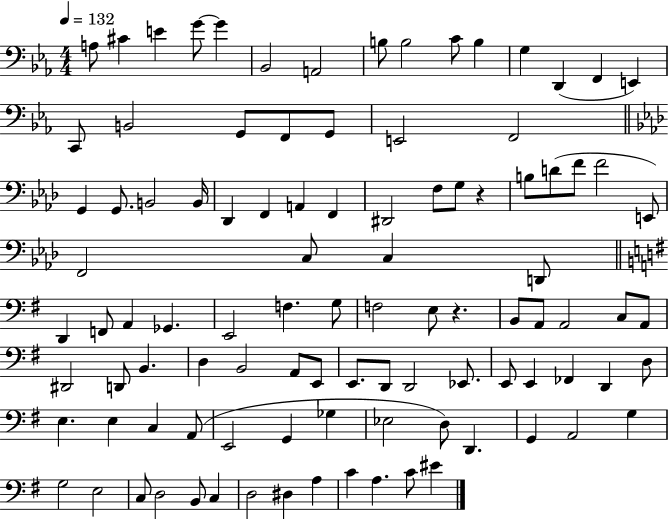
X:1
T:
M:4/4
L:1/8
Q:1/4=132
K:Eb clef=bass
=A, ^C2 =E2 G- G2 | B,,4 =A,,4 | =B, =B,4 C =B,2 | G,2 (D,,2 F,,2 =E,,2) |
C,, =B,,4 G,, F,, G,, | =E,,4 F,,4 ||
K:Ab clef=bass
G,,2 G,,3/2 =B,,4 =B,,/2 | D,,2 F,,2 =A,,2 F,,2 | ^D,,4 F, G, z2 | =B, (=D F F4 =E,,) |
F,,4 C, C,2 =D,, ||
K:G clef=bass
D,,2 =F,, A,,2 _G,,3 | E,,4 =F,3 G, | =F,4 E, z3 | B,, A,, A,,4 C, A,, |
^D,,4 =D,, B,,3 | D,2 B,,4 A,, E,, | E,,3/2 D,, D,,4 _E,,3/2 | E,, E,,2 _F,,2 D,,2 D, |
E,3 E,2 C,2 (A,, | E,,4 G,,2 _G,2 | _E,4 D,) D,,3 | G,,2 A,,4 G,2 |
G,4 E,4 | C, D,4 B,, C,2 | D,4 ^D,2 A,2 | C2 A,3 C ^E2 |]